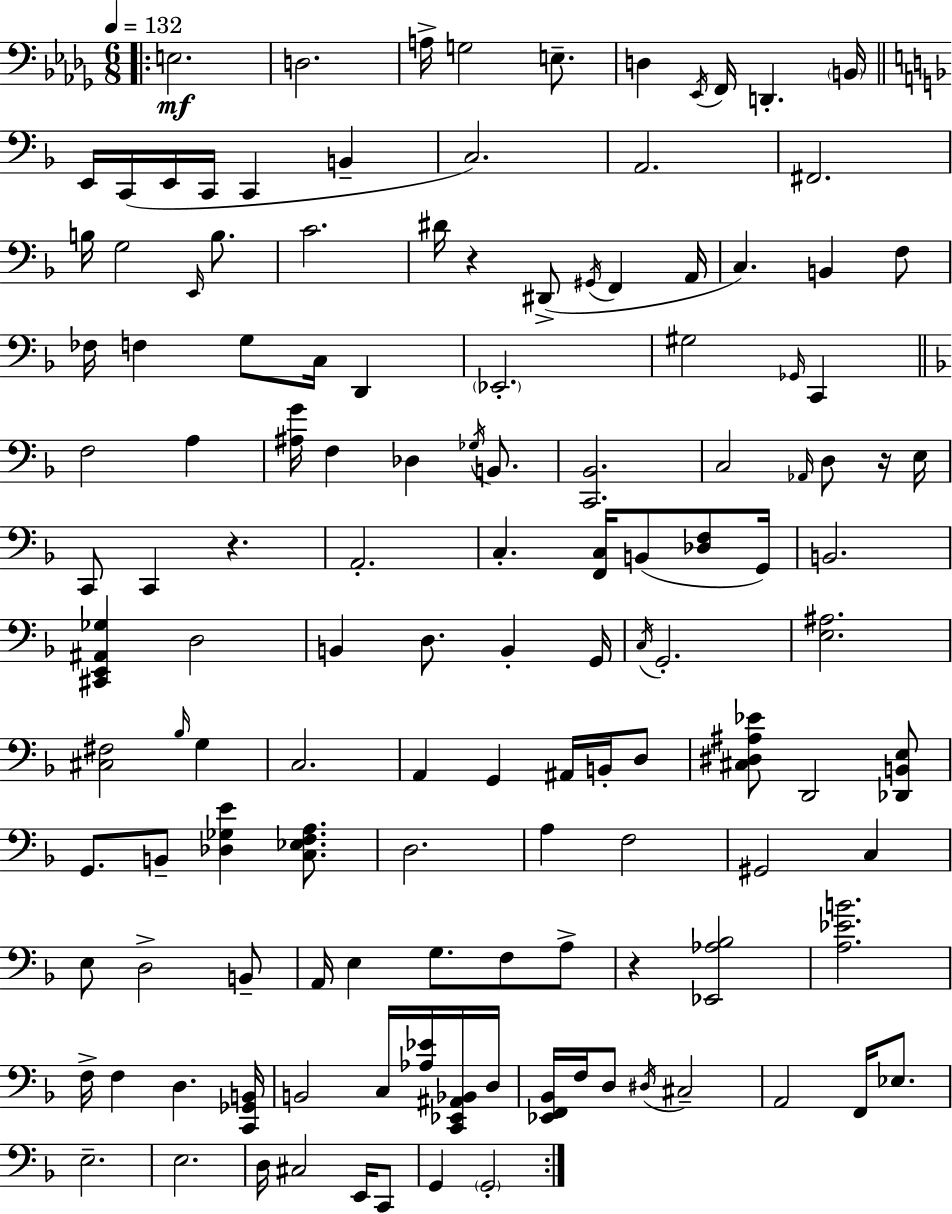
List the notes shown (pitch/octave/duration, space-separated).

E3/h. D3/h. A3/s G3/h E3/e. D3/q {Eb2/s} F2/s D2/q. B2/s E2/s C2/s E2/s C2/s C2/q B2/q C3/h. A2/h. F#2/h. B3/s G3/h {E2/s} B3/e. C4/h. D#4/s R/q D#2/e {G#2/s} F2/q A2/s C3/q. B2/q F3/e Fb3/s F3/q G3/e C3/s D2/q Eb2/h. G#3/h {Gb2/s} C2/q F3/h A3/q [A#3,G4]/s F3/q Db3/q {Gb3/s} B2/e. [C2,Bb2]/h. C3/h {Ab2/s} D3/e R/s E3/s C2/e C2/q R/q. A2/h. C3/q. [F2,C3]/s B2/e [Db3,F3]/e G2/s B2/h. [C#2,E2,A#2,Gb3]/q D3/h B2/q D3/e. B2/q G2/s {C3/s} G2/h. [E3,A#3]/h. [C#3,F#3]/h {Bb3/s} G3/q C3/h. A2/q G2/q A#2/s B2/s D3/e [C#3,D#3,A#3,Eb4]/e D2/h [Db2,B2,E3]/e G2/e. B2/e [Db3,Gb3,E4]/q [C3,Eb3,F3,A3]/e. D3/h. A3/q F3/h G#2/h C3/q E3/e D3/h B2/e A2/s E3/q G3/e. F3/e A3/e R/q [Eb2,Ab3,Bb3]/h [A3,Eb4,B4]/h. F3/s F3/q D3/q. [C2,Gb2,B2]/s B2/h C3/s [Ab3,Eb4]/s [C2,Eb2,A#2,Bb2]/s D3/s [Eb2,F2,Bb2]/s F3/s D3/e {D#3/s} C#3/h A2/h F2/s Eb3/e. E3/h. E3/h. D3/s C#3/h E2/s C2/e G2/q G2/h